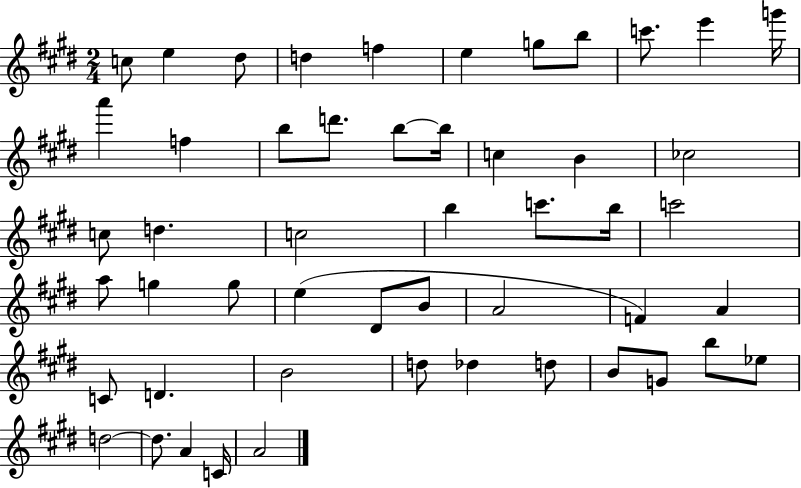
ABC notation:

X:1
T:
M:2/4
L:1/8
K:E
=c e2 d | =d2 =f2 | e2 =g b | =c'3/2 e'2 =g'/2 |
a'2 =f2 | b =d'3/2 b- b/2 | =c2 B2 | _c4 |
=c =d3 | =c4 | b2 =c'3/2 b/2 | =c'4 |
a =g2 =g | (e2 D B | A4 | =F2) A2 |
=C =D3 | B4 | =d _d2 =d | B =G b _e |
=d4- | =d3/2 A2 =C/2 | A4 |]